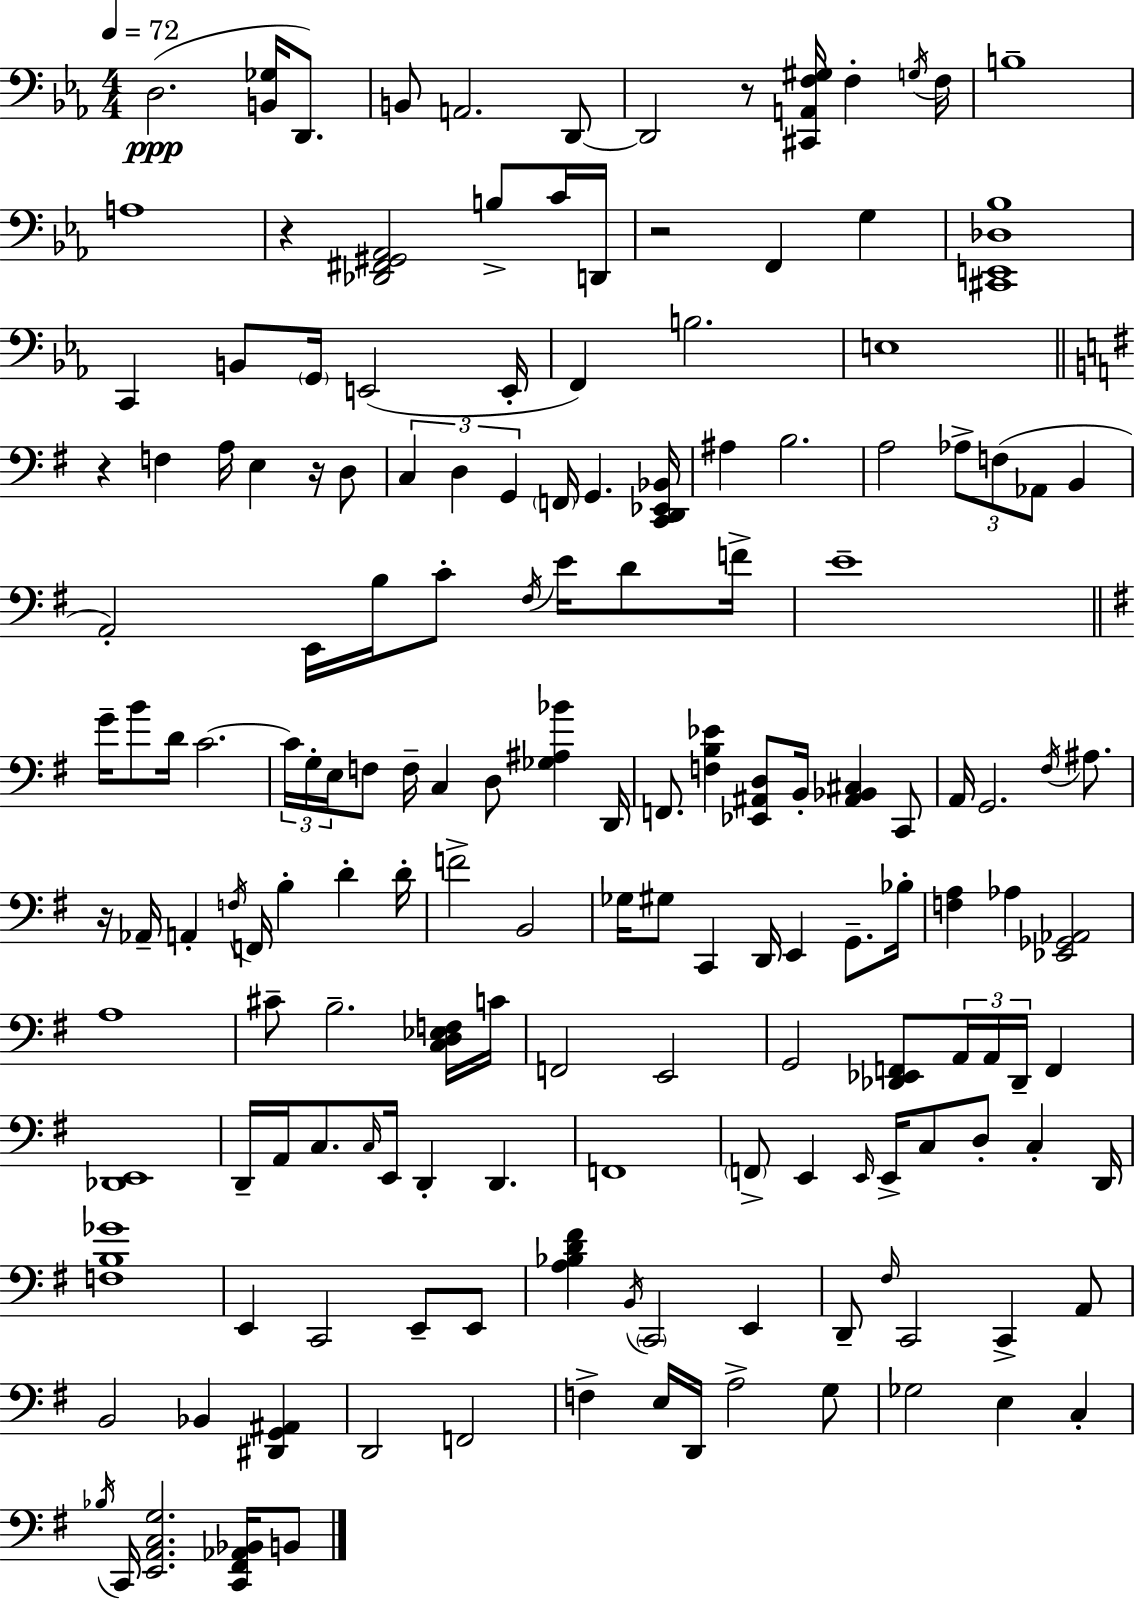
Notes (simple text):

D3/h. [B2,Gb3]/s D2/e. B2/e A2/h. D2/e D2/h R/e [C#2,A2,F3,G#3]/s F3/q {G3/s} F3/s B3/w A3/w R/q [Db2,F#2,G#2,Ab2]/h B3/e C4/s D2/s R/h F2/q G3/q [C#2,E2,Db3,Bb3]/w C2/q B2/e G2/s E2/h E2/s F2/q B3/h. E3/w R/q F3/q A3/s E3/q R/s D3/e 3(C3/q D3/q G2/q) F2/s G2/q. [C2,D2,Eb2,Bb2]/s A#3/q B3/h. A3/h 3(Ab3/e F3/e Ab2/e) B2/q A2/h E2/s B3/s C4/e {F#3/s} E4/s D4/e F4/s E4/w G4/s B4/e D4/s C4/h. 3(C4/s G3/s E3/s) F3/e F3/s C3/q D3/e [Gb3,A#3,Bb4]/q D2/s F2/e. [F3,B3,Eb4]/q [Eb2,A#2,D3]/e B2/s [A#2,Bb2,C#3]/q C2/e A2/s G2/h. {F#3/s} A#3/e. R/s Ab2/s A2/q {F3/s} F2/s B3/q D4/q D4/s F4/h B2/h Gb3/s G#3/e C2/q D2/s E2/q G2/e. Bb3/s [F3,A3]/q Ab3/q [Eb2,Gb2,Ab2]/h A3/w C#4/e B3/h. [C3,D3,Eb3,F3]/s C4/s F2/h E2/h G2/h [Db2,Eb2,F2]/e 3(A2/s A2/s Db2/s) F2/q [Db2,E2]/w D2/s A2/s C3/e. {C3/s} E2/s D2/q D2/q. F2/w F2/e E2/q {E2/s} E2/s C3/e D3/e C3/q D2/s [F3,B3,Gb4]/w E2/q C2/h E2/e E2/e [A3,Bb3,D4,F#4]/q {B2/s} C2/h E2/q D2/e {F#3/s} C2/h C2/q A2/e B2/h Bb2/q [D#2,G2,A#2]/q D2/h F2/h F3/q E3/s D2/s A3/h G3/e Gb3/h E3/q C3/q {Bb3/s} C2/s [E2,A2,C3,G3]/h. [C2,F#2,Ab2,Bb2]/s B2/e